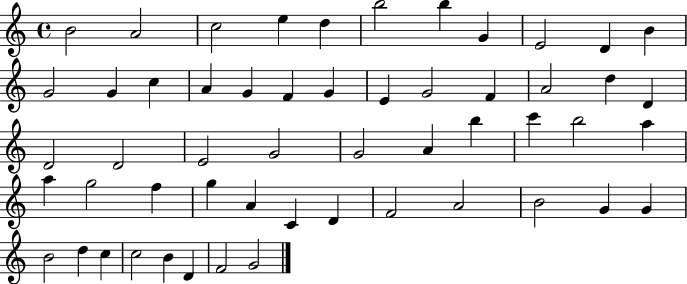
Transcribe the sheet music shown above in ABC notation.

X:1
T:
M:C
L:1/8
K:C
B4 A4 | c4 e2 d2 | b4 b2 G2 | E4 D2 B2 |
G4 G2 c2 | A2 G2 F2 G2 | E2 G4 F2 | A4 d2 D2 |
D4 D4 | E4 G4 | G4 A2 b2 | c'2 b4 a2 |
a2 g4 f2 | g2 A2 C2 D2 | F4 A4 | B4 G2 G2 |
B4 d2 c2 | c4 B2 D2 | F4 G4 |]